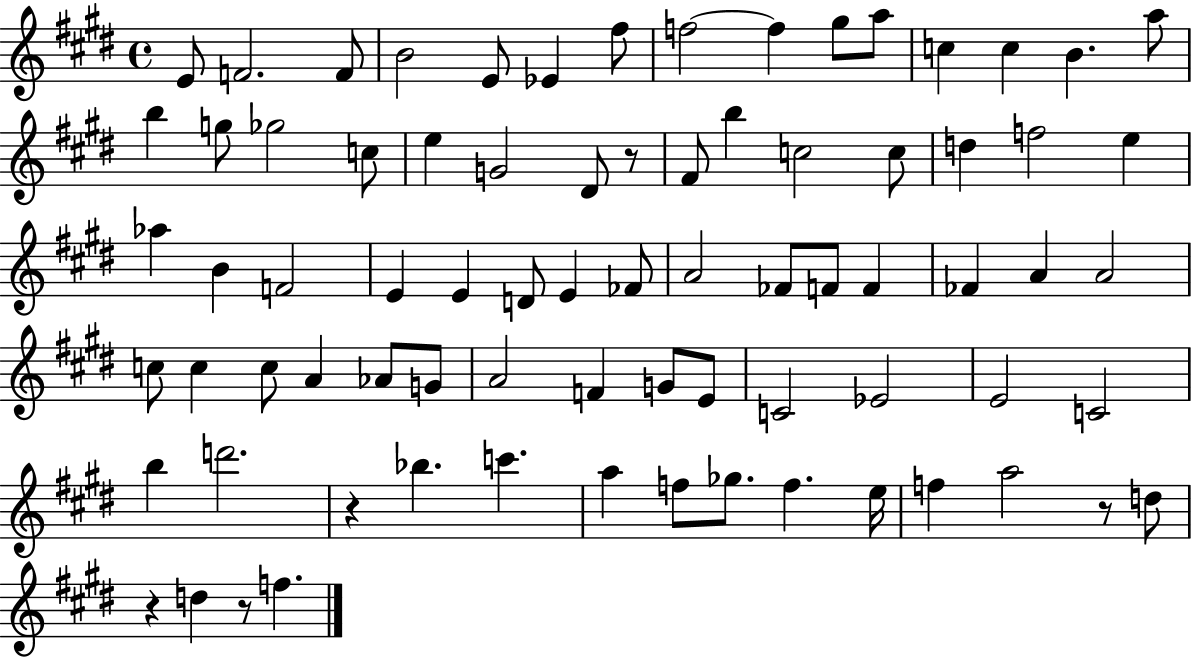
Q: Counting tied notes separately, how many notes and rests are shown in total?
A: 77